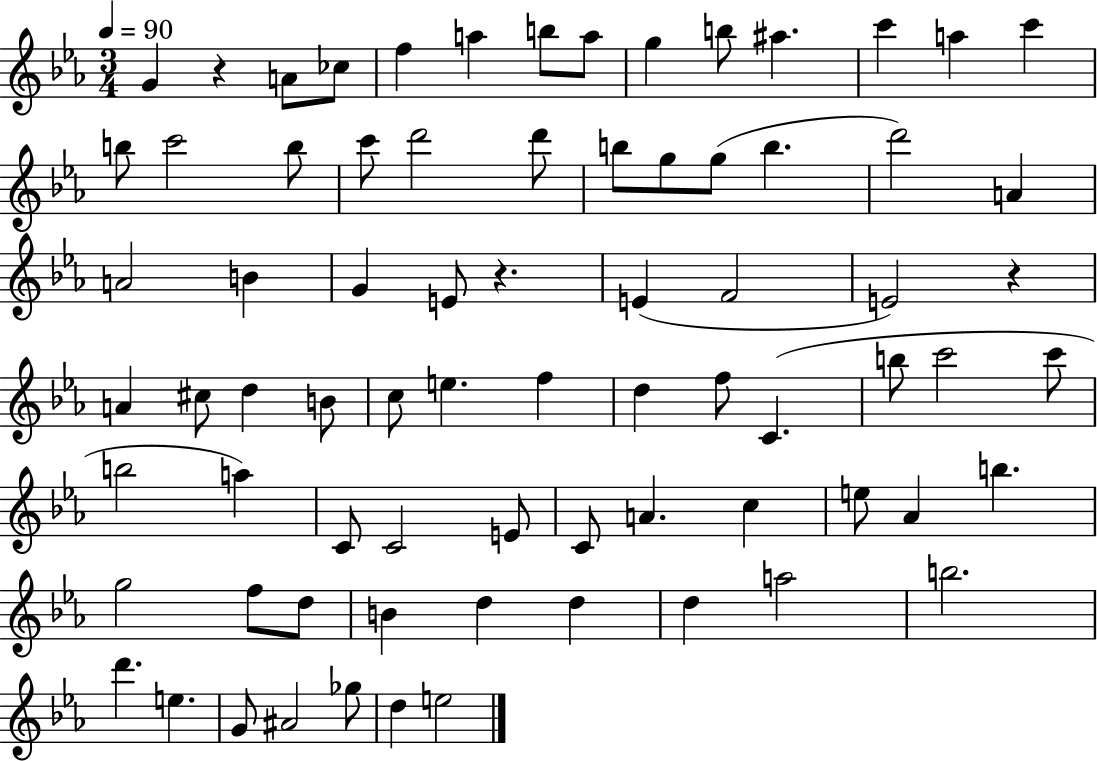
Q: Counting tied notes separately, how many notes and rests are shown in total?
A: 75